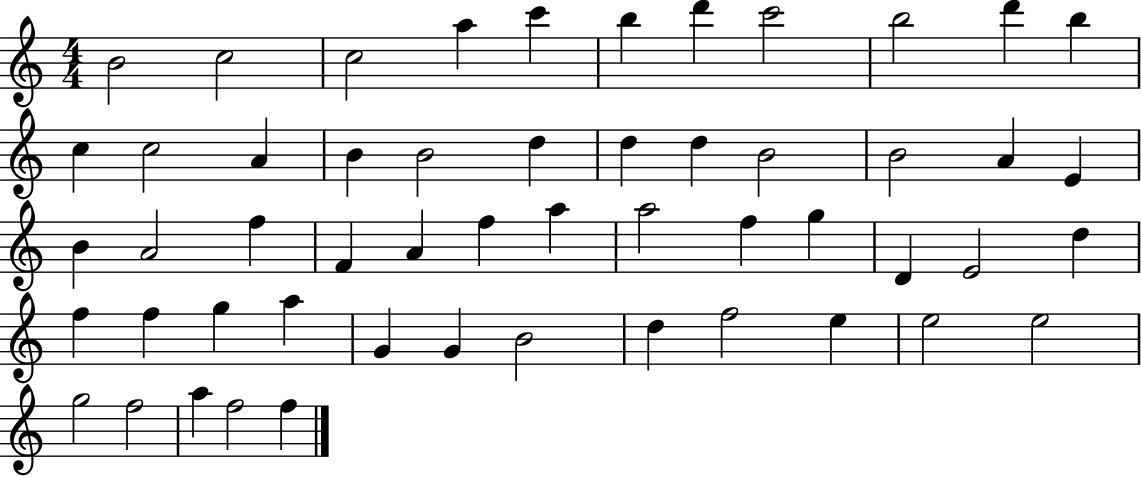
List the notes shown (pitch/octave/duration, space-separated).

B4/h C5/h C5/h A5/q C6/q B5/q D6/q C6/h B5/h D6/q B5/q C5/q C5/h A4/q B4/q B4/h D5/q D5/q D5/q B4/h B4/h A4/q E4/q B4/q A4/h F5/q F4/q A4/q F5/q A5/q A5/h F5/q G5/q D4/q E4/h D5/q F5/q F5/q G5/q A5/q G4/q G4/q B4/h D5/q F5/h E5/q E5/h E5/h G5/h F5/h A5/q F5/h F5/q